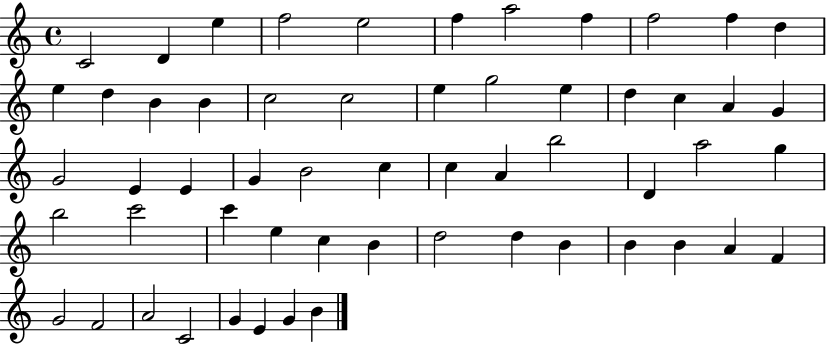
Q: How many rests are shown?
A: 0